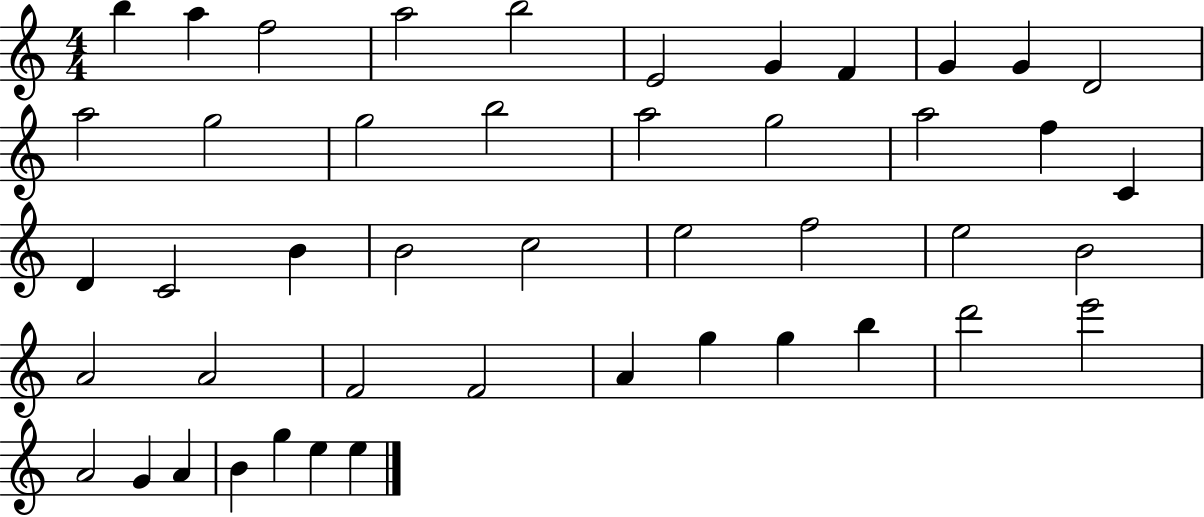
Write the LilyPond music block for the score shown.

{
  \clef treble
  \numericTimeSignature
  \time 4/4
  \key c \major
  b''4 a''4 f''2 | a''2 b''2 | e'2 g'4 f'4 | g'4 g'4 d'2 | \break a''2 g''2 | g''2 b''2 | a''2 g''2 | a''2 f''4 c'4 | \break d'4 c'2 b'4 | b'2 c''2 | e''2 f''2 | e''2 b'2 | \break a'2 a'2 | f'2 f'2 | a'4 g''4 g''4 b''4 | d'''2 e'''2 | \break a'2 g'4 a'4 | b'4 g''4 e''4 e''4 | \bar "|."
}